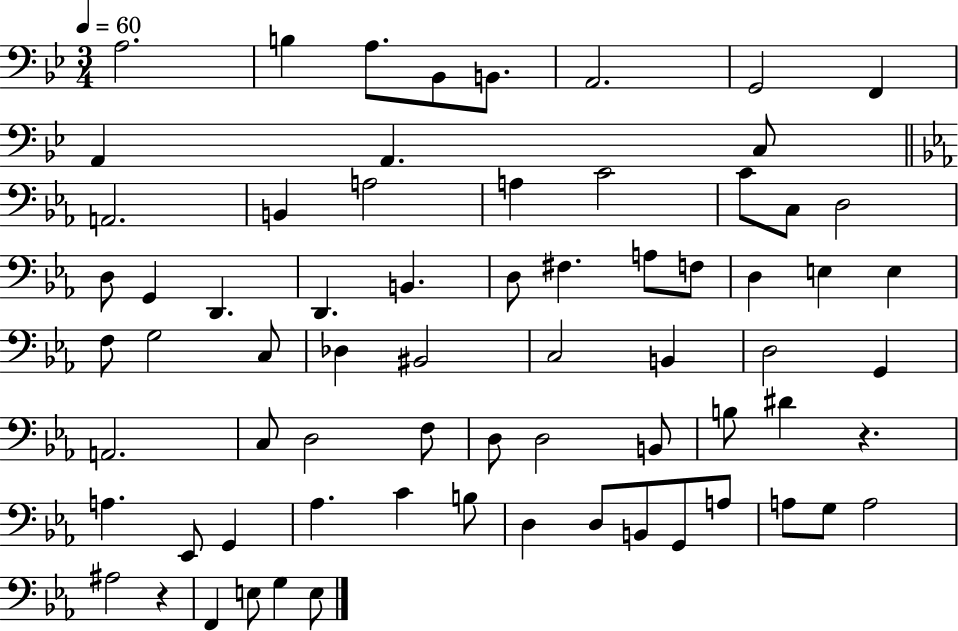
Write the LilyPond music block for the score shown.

{
  \clef bass
  \numericTimeSignature
  \time 3/4
  \key bes \major
  \tempo 4 = 60
  a2. | b4 a8. bes,8 b,8. | a,2. | g,2 f,4 | \break a,4 a,4. c8 | \bar "||" \break \key ees \major a,2. | b,4 a2 | a4 c'2 | c'8 c8 d2 | \break d8 g,4 d,4. | d,4. b,4. | d8 fis4. a8 f8 | d4 e4 e4 | \break f8 g2 c8 | des4 bis,2 | c2 b,4 | d2 g,4 | \break a,2. | c8 d2 f8 | d8 d2 b,8 | b8 dis'4 r4. | \break a4. ees,8 g,4 | aes4. c'4 b8 | d4 d8 b,8 g,8 a8 | a8 g8 a2 | \break ais2 r4 | f,4 e8 g4 e8 | \bar "|."
}